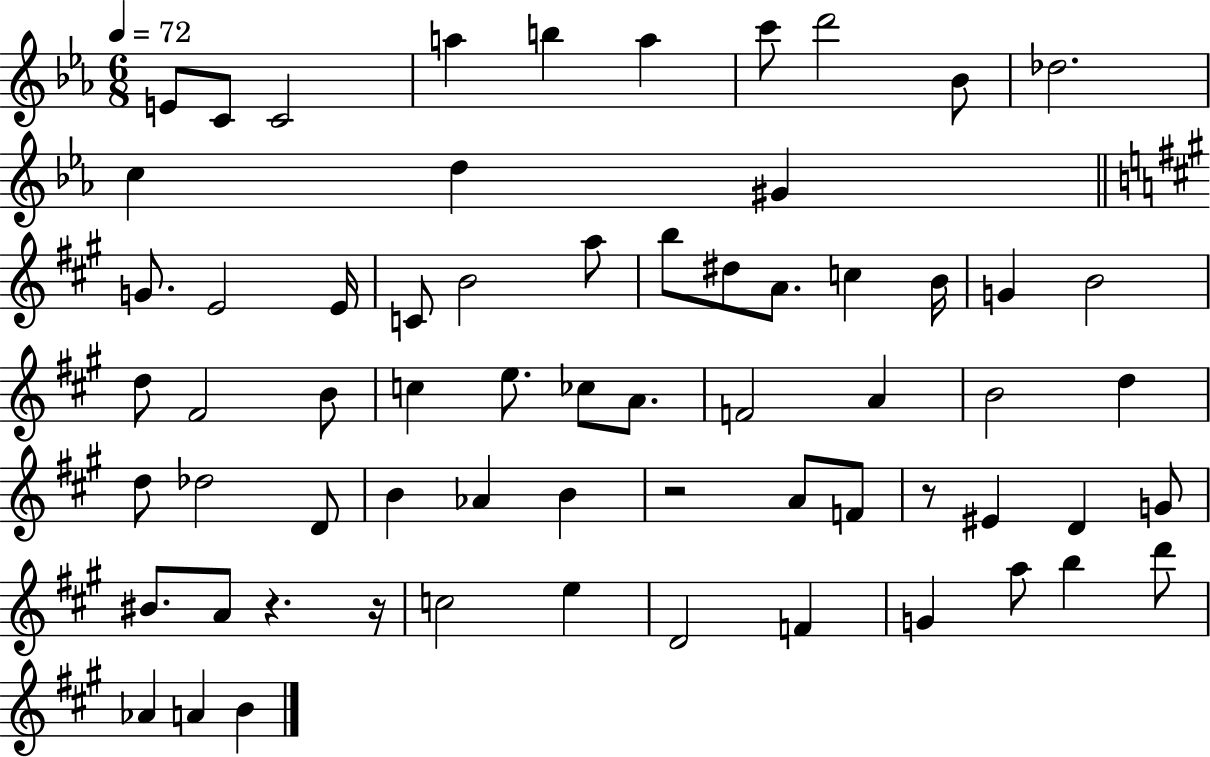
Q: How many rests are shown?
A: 4